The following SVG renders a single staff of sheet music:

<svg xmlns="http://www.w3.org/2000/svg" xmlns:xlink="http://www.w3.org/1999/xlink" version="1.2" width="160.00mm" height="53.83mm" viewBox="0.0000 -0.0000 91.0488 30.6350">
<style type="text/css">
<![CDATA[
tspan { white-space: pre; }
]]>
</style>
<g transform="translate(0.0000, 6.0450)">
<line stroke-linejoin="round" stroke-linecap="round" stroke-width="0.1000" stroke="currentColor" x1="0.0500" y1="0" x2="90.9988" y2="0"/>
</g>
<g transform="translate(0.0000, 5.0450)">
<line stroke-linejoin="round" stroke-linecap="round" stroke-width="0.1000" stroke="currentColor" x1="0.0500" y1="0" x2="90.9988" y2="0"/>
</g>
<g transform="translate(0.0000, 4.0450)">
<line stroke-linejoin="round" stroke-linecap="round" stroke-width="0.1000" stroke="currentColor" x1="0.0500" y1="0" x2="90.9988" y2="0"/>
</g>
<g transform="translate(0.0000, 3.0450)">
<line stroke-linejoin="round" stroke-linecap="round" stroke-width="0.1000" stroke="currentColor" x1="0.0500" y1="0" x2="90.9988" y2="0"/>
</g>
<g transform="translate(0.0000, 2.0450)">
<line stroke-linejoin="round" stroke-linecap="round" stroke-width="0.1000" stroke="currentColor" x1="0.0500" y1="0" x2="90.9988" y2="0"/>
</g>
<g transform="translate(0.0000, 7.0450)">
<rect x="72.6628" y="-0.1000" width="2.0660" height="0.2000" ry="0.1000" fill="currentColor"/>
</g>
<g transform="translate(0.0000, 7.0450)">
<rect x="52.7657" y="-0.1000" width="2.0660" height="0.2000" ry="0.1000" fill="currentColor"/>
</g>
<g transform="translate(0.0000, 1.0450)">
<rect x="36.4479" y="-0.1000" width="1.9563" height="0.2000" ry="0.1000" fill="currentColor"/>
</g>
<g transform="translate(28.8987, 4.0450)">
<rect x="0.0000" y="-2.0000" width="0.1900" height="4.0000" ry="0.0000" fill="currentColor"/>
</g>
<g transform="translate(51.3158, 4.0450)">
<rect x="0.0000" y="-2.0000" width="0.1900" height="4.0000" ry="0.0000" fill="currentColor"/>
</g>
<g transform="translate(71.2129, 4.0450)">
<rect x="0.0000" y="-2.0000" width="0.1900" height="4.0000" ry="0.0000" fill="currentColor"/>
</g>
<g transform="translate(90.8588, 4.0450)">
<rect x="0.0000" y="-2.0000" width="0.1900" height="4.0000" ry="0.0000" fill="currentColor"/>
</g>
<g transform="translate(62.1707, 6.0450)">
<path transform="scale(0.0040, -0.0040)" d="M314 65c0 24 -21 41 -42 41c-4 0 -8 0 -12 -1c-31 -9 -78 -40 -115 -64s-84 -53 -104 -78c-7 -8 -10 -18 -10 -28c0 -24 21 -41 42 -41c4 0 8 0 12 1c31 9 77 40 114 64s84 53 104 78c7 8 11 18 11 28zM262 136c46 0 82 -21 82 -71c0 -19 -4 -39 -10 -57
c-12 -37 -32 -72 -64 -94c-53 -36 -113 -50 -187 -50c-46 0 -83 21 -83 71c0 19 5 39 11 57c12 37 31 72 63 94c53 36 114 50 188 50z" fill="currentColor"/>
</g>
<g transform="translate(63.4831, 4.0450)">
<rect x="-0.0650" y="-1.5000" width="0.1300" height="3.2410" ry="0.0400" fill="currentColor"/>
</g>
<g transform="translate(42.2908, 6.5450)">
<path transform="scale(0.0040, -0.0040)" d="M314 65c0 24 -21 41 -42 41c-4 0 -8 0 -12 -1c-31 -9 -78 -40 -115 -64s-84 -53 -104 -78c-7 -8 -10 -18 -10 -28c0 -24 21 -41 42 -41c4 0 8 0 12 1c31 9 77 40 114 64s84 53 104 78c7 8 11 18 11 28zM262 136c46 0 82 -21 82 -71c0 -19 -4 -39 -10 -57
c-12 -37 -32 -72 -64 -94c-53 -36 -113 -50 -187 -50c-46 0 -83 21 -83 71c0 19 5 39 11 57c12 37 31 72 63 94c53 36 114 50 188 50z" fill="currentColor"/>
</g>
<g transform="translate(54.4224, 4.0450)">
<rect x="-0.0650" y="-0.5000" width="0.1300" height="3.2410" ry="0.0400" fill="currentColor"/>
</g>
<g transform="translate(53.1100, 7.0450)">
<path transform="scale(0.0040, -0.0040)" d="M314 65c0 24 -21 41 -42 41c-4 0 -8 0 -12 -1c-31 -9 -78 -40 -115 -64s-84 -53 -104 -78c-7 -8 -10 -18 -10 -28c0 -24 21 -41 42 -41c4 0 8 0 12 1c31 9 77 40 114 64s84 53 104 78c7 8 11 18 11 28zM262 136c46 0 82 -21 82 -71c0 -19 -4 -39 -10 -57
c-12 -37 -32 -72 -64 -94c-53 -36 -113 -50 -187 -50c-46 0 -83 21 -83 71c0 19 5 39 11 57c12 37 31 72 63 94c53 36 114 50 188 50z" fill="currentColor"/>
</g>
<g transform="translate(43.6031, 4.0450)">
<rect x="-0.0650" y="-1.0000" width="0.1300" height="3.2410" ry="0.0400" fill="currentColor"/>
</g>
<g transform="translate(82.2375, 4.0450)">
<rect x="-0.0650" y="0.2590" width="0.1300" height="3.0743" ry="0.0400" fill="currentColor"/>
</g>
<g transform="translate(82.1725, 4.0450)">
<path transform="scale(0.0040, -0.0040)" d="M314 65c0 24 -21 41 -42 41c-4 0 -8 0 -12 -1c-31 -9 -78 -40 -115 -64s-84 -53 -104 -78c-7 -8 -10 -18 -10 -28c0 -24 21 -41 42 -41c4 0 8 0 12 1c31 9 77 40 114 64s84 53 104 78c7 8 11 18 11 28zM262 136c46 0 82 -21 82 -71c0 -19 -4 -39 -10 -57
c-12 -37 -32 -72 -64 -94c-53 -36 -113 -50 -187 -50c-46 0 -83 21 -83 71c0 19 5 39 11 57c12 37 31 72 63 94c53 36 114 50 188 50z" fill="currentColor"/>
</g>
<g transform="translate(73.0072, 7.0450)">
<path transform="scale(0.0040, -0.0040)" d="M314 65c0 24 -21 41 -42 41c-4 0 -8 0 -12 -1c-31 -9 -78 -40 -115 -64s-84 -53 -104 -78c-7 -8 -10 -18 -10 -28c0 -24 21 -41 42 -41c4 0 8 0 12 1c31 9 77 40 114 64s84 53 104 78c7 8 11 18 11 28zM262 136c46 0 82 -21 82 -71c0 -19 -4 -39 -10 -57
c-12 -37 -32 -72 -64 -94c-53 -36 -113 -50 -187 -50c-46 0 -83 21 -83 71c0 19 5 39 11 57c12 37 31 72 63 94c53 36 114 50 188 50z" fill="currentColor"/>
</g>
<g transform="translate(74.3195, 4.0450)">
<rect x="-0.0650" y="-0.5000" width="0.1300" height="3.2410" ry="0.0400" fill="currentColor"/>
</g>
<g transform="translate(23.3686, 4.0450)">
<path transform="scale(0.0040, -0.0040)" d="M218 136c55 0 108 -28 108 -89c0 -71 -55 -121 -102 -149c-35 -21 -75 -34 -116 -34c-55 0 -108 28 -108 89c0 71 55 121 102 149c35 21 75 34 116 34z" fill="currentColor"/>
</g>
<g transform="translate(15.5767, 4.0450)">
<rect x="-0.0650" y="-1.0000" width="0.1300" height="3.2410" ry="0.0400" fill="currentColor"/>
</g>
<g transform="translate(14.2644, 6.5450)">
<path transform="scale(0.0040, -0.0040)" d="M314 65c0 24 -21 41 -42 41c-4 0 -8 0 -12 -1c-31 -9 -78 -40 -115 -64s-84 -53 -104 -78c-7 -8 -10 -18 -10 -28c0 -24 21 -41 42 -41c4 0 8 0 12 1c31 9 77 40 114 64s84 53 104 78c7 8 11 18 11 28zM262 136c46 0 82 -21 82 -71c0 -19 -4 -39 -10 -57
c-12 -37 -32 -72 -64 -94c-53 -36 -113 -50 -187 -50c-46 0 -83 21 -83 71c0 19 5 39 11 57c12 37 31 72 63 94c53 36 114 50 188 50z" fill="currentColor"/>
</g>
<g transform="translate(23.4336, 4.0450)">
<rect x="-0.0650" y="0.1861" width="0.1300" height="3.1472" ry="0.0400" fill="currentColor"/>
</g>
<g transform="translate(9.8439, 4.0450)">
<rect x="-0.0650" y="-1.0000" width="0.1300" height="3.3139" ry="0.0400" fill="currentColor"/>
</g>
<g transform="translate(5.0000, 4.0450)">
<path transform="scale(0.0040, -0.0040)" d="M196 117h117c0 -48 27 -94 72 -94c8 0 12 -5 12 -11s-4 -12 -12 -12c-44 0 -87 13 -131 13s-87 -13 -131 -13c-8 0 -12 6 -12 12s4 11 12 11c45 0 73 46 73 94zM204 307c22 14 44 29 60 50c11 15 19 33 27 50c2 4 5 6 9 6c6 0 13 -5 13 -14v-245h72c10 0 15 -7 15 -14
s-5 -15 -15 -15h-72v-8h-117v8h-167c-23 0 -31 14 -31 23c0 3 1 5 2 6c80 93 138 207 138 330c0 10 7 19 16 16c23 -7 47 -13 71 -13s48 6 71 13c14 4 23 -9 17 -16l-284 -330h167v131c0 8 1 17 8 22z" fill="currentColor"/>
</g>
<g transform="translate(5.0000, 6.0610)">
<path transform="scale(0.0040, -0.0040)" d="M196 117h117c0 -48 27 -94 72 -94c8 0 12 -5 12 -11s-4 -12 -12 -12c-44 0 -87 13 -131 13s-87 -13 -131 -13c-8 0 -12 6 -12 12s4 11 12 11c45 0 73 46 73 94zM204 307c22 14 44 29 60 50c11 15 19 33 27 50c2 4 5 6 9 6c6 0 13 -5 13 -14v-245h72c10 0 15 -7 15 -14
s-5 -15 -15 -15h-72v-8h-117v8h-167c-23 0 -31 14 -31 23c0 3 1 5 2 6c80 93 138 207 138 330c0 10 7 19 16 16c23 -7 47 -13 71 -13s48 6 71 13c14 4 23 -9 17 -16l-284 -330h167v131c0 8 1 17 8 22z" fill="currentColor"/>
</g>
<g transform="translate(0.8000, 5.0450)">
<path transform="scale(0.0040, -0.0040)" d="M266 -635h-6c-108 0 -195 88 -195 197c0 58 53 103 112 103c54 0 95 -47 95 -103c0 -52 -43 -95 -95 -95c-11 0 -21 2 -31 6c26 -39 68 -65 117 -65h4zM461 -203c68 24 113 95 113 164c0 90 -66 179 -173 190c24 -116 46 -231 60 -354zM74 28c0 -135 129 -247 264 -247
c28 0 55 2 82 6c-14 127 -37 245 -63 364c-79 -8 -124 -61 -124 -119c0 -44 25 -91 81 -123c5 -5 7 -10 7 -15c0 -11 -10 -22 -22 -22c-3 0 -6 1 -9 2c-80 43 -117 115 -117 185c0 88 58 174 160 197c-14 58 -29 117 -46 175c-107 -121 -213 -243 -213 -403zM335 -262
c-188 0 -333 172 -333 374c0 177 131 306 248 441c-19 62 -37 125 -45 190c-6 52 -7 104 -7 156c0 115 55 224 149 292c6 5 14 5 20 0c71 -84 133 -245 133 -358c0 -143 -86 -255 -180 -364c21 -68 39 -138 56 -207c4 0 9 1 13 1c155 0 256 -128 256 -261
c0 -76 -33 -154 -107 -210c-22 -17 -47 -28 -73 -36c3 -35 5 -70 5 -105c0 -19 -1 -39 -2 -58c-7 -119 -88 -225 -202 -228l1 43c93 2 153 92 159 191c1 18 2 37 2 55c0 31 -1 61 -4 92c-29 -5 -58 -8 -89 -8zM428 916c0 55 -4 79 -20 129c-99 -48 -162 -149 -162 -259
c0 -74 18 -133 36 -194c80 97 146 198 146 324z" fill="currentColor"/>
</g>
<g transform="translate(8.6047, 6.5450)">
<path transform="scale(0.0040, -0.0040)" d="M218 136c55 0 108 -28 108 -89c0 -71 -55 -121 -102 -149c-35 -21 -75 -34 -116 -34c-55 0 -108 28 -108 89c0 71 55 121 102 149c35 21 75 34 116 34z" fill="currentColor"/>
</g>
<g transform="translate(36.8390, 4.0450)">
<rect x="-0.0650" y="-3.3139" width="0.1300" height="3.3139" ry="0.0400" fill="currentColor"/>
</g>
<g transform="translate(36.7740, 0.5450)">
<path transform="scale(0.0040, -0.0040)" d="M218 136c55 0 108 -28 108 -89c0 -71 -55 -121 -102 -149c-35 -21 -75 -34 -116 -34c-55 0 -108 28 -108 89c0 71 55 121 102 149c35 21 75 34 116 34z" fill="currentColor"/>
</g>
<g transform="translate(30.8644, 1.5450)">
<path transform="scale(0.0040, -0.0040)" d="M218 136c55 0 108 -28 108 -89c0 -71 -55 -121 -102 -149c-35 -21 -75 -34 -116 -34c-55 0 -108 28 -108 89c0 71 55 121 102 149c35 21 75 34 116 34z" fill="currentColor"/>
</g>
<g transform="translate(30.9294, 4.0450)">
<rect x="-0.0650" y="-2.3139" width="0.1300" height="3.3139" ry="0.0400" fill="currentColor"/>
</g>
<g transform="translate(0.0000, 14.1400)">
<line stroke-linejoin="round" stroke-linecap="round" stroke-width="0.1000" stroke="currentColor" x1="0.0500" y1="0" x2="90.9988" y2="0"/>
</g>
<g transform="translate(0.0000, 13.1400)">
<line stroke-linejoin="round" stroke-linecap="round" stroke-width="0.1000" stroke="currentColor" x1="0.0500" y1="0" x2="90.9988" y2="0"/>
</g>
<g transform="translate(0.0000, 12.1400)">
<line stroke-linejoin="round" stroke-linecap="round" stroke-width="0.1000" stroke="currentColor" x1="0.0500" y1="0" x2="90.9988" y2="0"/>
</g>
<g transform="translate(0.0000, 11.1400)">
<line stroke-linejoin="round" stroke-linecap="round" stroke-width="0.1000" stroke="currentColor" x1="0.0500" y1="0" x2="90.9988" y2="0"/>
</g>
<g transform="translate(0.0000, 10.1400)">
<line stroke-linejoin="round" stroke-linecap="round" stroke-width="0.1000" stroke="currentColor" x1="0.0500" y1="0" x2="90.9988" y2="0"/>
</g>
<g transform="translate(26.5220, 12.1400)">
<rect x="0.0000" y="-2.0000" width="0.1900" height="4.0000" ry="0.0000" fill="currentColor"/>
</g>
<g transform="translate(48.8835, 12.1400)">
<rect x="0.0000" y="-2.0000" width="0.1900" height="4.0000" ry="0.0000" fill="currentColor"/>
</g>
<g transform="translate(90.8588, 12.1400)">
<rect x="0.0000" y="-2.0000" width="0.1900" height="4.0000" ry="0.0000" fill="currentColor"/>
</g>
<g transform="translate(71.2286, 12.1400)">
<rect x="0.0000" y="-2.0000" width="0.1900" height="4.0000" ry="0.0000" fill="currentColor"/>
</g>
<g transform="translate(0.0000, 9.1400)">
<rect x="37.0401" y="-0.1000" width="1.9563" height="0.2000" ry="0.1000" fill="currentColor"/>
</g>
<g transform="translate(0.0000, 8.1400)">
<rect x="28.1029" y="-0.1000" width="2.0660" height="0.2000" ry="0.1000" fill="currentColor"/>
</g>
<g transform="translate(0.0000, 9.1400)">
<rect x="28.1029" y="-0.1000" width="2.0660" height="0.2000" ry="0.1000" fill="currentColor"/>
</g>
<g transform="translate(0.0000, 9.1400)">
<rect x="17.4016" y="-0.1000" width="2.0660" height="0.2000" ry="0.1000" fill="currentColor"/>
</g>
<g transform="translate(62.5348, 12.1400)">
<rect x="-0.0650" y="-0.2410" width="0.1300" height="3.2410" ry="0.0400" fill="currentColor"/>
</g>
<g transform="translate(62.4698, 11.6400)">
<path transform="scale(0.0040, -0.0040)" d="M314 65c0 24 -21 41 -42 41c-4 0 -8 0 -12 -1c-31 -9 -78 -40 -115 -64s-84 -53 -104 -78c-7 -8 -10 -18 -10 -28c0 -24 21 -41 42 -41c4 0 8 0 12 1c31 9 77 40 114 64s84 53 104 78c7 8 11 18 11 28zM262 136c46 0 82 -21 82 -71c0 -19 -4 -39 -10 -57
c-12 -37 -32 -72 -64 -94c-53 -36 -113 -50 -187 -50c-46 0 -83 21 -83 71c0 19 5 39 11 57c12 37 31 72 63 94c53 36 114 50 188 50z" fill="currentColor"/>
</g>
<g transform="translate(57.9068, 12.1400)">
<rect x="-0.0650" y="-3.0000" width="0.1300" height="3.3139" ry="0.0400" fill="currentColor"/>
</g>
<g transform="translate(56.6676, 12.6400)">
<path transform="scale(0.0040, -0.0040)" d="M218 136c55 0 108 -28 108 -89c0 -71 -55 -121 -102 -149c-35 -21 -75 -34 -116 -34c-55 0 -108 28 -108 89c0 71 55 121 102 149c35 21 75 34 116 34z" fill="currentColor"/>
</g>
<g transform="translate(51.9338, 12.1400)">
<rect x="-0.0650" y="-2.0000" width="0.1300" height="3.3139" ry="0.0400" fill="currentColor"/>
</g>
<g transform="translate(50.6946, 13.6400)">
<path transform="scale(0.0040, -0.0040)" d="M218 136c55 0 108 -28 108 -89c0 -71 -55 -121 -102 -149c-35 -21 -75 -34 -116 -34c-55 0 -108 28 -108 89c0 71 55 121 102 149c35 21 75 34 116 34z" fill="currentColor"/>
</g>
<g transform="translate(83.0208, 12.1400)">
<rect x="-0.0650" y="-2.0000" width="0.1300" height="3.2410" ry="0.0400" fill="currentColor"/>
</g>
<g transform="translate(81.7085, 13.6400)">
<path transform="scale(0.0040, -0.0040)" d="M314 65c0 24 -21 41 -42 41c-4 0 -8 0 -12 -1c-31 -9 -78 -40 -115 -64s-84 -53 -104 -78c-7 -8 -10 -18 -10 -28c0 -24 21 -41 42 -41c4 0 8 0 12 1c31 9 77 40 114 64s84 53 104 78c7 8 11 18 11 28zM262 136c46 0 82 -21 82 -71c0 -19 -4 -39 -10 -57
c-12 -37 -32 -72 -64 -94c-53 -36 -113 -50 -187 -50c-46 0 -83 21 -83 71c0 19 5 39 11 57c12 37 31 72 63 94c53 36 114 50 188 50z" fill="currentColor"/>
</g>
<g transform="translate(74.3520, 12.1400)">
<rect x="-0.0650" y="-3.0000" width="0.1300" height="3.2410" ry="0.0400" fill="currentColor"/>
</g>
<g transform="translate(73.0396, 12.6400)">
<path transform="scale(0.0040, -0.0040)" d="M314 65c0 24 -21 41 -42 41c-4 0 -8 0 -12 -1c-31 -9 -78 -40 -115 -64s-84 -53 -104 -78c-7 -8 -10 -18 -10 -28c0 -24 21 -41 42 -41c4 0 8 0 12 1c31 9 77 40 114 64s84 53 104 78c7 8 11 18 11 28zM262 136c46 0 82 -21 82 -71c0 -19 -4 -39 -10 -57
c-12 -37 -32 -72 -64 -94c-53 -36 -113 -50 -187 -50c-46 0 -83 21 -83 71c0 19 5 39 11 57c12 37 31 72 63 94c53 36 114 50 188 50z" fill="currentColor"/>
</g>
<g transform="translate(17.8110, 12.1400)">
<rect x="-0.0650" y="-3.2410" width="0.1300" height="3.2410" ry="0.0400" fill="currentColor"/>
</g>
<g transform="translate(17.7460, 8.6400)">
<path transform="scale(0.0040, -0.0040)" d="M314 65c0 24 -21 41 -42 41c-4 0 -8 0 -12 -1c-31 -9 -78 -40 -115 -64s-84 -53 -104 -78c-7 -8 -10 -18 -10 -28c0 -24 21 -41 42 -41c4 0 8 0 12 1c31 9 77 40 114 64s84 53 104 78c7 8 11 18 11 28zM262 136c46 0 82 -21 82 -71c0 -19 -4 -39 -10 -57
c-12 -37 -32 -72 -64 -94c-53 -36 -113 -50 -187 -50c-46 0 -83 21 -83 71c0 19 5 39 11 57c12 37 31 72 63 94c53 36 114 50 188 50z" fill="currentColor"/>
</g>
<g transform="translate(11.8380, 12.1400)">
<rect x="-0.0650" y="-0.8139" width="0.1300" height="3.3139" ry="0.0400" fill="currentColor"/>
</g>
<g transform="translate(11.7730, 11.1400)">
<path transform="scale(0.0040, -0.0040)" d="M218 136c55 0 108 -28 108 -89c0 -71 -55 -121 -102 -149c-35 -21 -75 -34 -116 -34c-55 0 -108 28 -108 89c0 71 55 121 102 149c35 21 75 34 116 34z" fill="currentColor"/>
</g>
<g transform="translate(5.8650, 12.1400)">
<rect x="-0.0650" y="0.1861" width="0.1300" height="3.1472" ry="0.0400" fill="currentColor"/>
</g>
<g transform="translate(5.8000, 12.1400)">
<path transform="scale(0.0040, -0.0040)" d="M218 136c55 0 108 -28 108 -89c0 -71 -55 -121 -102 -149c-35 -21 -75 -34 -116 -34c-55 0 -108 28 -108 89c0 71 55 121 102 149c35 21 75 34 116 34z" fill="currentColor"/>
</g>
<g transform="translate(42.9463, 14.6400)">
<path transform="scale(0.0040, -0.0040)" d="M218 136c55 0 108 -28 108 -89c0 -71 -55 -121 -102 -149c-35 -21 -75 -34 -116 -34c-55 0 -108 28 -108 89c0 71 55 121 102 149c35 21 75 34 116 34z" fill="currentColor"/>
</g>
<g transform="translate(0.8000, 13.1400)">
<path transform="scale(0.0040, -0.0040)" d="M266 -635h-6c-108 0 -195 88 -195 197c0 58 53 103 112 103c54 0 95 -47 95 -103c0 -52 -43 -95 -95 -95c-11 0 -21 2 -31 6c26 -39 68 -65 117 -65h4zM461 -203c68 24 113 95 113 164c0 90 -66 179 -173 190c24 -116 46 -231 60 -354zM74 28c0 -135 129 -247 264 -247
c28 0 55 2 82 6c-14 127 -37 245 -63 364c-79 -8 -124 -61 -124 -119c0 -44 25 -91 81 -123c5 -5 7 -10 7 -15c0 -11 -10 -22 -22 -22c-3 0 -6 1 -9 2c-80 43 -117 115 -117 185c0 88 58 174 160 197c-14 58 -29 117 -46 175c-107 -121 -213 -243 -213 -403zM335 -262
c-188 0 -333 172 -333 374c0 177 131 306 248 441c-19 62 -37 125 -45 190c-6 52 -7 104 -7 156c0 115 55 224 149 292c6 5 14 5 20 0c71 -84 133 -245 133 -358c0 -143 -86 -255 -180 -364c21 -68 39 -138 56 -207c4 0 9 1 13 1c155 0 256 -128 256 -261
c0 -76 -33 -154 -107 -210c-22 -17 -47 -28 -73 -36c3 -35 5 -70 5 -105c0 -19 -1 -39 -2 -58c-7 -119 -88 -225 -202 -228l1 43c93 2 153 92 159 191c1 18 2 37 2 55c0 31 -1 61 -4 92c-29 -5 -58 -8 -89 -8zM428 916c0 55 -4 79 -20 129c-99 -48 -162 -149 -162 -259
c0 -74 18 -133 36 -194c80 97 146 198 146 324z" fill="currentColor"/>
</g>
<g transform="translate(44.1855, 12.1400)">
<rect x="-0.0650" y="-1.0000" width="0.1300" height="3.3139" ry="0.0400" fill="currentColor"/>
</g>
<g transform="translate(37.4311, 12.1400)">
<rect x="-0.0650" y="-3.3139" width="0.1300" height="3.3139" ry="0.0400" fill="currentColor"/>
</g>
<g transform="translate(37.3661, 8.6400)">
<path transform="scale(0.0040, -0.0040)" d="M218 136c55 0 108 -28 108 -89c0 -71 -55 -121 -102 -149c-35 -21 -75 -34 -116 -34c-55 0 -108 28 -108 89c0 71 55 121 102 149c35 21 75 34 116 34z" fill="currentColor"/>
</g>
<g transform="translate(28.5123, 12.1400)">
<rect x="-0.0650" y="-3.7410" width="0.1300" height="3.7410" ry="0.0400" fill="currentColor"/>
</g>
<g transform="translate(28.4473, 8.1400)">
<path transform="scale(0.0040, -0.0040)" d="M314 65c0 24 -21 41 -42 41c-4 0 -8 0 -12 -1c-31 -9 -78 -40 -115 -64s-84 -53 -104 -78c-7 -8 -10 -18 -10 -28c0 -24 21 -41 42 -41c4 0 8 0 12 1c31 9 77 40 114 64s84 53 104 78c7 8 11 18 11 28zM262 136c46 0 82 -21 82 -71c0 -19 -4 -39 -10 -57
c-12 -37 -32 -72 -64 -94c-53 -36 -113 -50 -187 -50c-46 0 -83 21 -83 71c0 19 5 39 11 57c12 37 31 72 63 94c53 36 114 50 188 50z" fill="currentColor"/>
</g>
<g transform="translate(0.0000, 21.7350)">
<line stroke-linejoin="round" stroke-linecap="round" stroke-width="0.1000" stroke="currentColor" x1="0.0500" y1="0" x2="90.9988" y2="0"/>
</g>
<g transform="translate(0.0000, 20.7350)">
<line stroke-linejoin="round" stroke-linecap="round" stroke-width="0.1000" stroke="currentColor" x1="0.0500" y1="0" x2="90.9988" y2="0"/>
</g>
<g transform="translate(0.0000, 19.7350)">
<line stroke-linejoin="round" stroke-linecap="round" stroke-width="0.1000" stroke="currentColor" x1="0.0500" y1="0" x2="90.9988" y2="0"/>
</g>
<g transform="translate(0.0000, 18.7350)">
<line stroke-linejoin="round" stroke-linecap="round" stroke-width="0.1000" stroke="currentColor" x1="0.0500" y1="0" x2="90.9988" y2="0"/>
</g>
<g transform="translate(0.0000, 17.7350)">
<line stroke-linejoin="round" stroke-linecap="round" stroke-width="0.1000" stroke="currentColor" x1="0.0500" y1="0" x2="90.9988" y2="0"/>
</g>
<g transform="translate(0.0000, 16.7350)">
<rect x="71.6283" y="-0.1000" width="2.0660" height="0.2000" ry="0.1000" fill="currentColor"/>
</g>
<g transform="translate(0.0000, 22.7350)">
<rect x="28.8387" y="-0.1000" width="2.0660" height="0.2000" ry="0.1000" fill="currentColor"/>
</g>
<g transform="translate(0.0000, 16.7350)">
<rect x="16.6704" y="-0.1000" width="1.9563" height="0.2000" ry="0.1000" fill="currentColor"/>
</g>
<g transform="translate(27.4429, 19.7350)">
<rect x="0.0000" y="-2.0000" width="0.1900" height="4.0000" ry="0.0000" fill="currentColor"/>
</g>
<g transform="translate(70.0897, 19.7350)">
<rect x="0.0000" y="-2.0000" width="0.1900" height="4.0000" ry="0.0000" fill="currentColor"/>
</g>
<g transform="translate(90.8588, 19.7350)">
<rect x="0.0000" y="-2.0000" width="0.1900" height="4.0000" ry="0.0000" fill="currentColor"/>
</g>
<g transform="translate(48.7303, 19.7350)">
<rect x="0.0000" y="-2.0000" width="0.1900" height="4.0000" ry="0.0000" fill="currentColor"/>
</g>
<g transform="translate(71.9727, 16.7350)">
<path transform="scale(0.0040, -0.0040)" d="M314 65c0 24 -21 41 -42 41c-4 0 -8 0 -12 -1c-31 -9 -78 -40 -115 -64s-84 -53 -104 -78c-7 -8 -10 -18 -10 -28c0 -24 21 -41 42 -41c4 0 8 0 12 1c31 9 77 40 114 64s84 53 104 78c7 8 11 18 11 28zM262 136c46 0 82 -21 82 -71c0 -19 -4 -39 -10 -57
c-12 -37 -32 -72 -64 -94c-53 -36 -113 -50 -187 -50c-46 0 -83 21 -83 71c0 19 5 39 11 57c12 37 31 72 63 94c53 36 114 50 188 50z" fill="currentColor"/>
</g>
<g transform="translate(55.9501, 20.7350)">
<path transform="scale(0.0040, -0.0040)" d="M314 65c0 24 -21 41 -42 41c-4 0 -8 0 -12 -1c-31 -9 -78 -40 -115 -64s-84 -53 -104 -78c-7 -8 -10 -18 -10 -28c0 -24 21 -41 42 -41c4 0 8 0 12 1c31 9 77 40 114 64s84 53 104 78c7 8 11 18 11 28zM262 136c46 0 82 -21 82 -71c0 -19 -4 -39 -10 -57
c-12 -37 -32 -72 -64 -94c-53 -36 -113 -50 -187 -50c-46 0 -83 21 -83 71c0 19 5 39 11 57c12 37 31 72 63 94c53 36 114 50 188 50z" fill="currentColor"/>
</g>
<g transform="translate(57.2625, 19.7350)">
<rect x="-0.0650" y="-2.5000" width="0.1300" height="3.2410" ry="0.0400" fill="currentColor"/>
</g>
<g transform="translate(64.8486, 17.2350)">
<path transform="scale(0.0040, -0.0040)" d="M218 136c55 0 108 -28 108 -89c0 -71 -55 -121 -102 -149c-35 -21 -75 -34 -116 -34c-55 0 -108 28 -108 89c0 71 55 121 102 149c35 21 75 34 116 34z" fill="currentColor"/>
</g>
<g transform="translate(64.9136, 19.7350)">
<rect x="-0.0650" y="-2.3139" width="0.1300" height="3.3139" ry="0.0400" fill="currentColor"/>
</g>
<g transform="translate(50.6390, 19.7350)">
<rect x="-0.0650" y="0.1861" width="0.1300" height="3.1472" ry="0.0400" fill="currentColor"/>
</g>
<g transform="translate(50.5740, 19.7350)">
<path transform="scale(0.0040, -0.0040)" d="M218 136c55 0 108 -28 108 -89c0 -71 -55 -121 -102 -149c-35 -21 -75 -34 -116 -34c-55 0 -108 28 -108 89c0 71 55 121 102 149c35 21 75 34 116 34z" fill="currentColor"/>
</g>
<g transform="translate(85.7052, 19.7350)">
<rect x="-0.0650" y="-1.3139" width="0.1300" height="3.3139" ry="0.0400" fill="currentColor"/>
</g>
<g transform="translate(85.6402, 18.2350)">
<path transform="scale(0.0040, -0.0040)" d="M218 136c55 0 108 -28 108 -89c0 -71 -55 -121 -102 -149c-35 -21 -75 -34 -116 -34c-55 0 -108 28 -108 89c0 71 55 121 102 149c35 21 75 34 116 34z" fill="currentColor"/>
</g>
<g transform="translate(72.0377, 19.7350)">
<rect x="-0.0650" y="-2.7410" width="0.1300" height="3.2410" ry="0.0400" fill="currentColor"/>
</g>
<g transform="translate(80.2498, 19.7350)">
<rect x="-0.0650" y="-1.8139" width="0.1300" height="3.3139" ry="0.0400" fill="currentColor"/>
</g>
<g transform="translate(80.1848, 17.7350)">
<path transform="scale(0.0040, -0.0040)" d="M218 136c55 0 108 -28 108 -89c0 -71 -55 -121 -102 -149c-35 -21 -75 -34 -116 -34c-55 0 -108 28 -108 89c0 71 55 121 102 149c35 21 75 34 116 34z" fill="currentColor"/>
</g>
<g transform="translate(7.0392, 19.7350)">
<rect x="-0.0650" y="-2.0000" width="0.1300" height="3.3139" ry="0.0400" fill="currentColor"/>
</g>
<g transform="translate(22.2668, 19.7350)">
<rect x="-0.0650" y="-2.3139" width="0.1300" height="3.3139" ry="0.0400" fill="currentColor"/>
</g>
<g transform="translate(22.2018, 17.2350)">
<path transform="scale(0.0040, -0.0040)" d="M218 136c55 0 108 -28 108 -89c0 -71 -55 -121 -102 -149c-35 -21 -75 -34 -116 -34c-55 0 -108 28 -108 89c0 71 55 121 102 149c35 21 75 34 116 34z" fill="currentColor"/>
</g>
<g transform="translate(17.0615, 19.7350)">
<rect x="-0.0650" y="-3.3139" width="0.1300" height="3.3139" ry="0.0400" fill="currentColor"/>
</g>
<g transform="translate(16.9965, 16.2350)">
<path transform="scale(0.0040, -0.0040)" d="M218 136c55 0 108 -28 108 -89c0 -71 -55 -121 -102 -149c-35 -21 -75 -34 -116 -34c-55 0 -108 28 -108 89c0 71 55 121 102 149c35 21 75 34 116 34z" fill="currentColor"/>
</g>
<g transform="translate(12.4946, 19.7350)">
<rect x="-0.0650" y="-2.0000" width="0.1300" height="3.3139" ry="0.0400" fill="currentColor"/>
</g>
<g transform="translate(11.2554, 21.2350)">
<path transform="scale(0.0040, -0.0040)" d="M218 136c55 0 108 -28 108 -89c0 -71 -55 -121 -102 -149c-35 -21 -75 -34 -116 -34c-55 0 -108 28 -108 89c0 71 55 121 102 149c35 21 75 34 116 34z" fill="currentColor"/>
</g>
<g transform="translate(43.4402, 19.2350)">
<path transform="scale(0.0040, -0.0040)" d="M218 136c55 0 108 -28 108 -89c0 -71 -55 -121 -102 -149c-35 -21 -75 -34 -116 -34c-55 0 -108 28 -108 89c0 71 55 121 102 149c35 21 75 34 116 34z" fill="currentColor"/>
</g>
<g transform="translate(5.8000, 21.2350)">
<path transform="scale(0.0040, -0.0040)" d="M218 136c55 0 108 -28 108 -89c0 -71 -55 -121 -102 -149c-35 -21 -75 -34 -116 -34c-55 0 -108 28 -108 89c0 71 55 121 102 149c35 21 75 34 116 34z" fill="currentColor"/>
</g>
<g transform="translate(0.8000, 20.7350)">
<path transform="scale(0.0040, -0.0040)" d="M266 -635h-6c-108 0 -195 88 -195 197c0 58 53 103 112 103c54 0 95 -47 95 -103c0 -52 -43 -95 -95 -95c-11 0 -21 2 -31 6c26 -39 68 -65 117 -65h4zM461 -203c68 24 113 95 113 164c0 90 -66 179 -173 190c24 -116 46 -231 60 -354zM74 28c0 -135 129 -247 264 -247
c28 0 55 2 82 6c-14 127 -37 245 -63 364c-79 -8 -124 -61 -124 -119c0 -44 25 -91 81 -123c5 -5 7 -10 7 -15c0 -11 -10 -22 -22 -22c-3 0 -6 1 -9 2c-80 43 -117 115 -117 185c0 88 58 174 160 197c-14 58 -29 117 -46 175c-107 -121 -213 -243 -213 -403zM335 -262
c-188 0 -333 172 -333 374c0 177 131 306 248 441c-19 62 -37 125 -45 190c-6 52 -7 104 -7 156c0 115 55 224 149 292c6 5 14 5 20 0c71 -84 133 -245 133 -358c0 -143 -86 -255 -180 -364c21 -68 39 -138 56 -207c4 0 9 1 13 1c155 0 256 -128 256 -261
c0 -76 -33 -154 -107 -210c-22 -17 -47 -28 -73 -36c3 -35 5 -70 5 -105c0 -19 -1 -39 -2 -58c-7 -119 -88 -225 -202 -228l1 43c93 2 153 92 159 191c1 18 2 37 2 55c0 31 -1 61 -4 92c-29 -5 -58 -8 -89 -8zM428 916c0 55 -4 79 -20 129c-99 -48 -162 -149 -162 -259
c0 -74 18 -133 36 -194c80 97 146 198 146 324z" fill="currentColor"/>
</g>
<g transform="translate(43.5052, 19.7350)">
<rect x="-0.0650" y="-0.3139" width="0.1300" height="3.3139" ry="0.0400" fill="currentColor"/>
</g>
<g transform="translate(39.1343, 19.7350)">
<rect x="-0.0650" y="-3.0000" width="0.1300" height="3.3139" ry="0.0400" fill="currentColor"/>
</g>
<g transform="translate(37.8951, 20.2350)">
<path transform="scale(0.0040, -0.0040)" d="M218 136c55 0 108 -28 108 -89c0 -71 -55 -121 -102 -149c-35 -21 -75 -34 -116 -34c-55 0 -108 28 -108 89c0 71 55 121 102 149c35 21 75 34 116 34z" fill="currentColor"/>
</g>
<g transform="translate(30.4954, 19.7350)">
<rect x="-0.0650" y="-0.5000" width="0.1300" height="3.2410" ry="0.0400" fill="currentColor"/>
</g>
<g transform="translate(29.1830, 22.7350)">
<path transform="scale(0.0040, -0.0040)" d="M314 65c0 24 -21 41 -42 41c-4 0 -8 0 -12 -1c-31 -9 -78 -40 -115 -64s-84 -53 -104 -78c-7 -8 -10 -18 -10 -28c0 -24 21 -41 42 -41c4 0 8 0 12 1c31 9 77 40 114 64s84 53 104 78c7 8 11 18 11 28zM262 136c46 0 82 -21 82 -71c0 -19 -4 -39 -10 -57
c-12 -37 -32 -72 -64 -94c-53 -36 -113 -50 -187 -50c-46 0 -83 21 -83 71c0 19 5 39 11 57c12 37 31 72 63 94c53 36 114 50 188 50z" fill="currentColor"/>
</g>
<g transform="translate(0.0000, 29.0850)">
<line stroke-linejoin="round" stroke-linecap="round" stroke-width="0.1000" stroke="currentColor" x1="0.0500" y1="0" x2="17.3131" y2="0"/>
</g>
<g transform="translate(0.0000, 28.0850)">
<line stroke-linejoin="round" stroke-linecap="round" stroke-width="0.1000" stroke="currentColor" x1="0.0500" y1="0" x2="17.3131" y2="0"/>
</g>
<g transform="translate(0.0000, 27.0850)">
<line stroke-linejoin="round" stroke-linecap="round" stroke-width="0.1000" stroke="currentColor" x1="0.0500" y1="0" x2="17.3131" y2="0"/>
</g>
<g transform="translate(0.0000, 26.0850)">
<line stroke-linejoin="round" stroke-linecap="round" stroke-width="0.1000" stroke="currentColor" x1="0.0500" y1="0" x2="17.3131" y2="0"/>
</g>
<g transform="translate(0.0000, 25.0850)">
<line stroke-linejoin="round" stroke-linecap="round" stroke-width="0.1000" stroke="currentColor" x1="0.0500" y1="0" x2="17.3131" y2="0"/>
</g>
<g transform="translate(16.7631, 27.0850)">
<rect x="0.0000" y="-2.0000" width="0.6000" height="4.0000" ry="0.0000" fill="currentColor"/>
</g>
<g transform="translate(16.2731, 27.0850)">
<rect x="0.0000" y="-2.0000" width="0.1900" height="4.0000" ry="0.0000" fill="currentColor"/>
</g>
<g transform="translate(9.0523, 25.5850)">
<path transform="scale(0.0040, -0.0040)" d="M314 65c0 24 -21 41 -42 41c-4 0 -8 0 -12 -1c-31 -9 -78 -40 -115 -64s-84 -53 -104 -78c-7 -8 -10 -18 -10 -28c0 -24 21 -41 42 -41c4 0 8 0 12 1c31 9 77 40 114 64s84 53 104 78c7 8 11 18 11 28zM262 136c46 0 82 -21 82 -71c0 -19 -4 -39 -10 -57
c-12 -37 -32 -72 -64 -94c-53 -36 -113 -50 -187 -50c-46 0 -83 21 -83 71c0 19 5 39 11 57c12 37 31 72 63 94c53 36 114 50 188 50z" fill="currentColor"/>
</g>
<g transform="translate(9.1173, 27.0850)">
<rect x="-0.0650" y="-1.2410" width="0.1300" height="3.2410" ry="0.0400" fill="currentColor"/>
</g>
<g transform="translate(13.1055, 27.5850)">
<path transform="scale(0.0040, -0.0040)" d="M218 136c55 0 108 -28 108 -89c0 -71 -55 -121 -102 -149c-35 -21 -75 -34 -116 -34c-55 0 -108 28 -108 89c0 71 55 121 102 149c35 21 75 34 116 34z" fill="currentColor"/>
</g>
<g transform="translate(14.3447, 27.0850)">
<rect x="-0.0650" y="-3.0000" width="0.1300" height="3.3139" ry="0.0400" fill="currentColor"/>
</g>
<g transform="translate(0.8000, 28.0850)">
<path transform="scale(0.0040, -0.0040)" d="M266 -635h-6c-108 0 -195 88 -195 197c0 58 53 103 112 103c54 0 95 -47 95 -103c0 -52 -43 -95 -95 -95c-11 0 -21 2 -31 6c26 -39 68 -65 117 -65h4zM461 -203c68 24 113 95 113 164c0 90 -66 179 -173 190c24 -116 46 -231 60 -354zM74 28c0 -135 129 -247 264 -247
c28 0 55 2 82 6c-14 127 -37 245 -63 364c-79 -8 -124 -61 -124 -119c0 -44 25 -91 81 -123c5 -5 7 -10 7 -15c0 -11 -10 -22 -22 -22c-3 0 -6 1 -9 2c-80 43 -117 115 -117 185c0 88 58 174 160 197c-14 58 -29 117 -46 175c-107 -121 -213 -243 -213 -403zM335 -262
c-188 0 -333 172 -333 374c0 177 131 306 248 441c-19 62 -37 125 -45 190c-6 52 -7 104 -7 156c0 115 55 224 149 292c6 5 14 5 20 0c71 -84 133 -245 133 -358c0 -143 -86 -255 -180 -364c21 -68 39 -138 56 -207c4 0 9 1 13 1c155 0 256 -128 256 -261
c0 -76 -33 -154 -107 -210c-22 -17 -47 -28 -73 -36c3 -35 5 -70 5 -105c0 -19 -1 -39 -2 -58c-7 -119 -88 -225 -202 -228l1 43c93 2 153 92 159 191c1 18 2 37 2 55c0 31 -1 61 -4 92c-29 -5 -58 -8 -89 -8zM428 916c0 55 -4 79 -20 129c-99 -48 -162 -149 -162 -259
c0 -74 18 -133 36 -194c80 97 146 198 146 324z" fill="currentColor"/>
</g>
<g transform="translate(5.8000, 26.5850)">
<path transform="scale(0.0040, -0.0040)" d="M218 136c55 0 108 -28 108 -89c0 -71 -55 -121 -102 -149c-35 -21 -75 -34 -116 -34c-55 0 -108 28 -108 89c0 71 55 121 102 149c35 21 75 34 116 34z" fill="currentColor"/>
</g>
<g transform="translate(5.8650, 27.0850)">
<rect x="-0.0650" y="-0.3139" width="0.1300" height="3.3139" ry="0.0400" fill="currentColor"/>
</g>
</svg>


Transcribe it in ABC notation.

X:1
T:
M:4/4
L:1/8
K:C
D2 D4 B2 | g2 b2 D4 | C4 E4 | C4 B4 |
B2 d2 b4 | c'4 b2 D2 | F2 A2 c4 | A4 F4 |
F2 F2 b2 g2 | C4 A2 c2 | B2 G4 g2 | a4 f2 e2 |
c2 e4 A2 |]